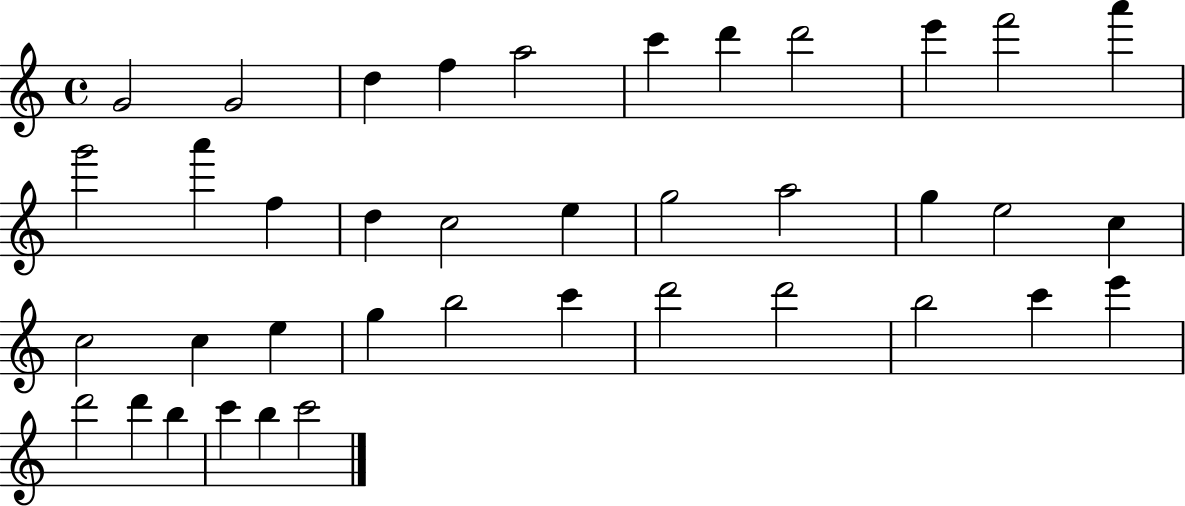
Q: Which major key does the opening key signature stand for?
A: C major